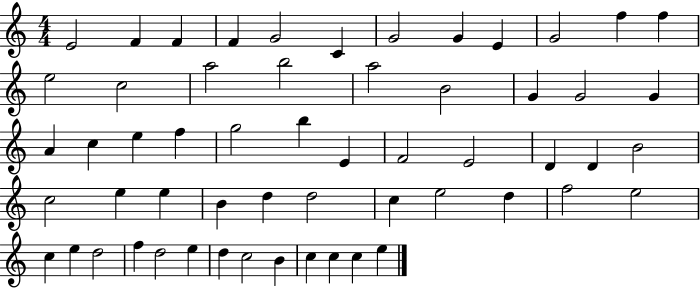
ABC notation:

X:1
T:
M:4/4
L:1/8
K:C
E4 F2 F2 | F2 G4 C2 | G4 G2 E2 | G4 f2 f2 |
e4 c4 | a4 b4 | a4 B4 | G2 G4 G2 |
A2 c2 e2 f2 | g4 b2 E2 | F4 E4 | D2 D2 B4 |
c4 e2 e2 | B2 d2 d4 | c2 e4 d2 | f4 e4 |
c2 e2 d4 | f2 d4 e2 | d2 c4 B2 | c2 c2 c2 e2 |]